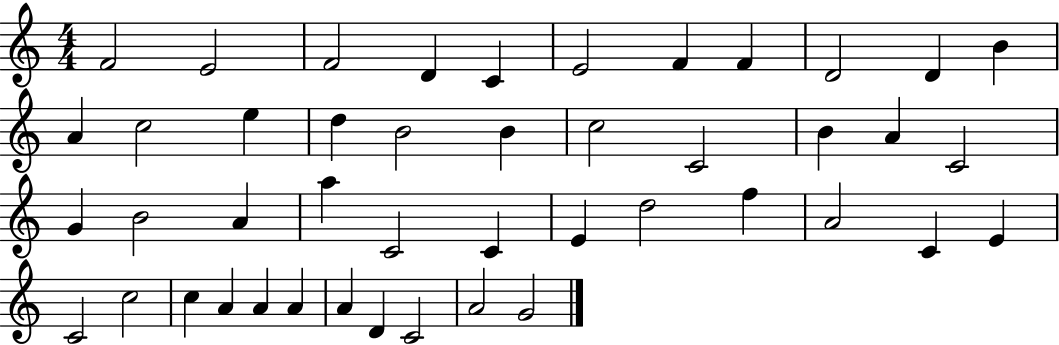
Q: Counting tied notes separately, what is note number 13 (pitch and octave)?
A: C5